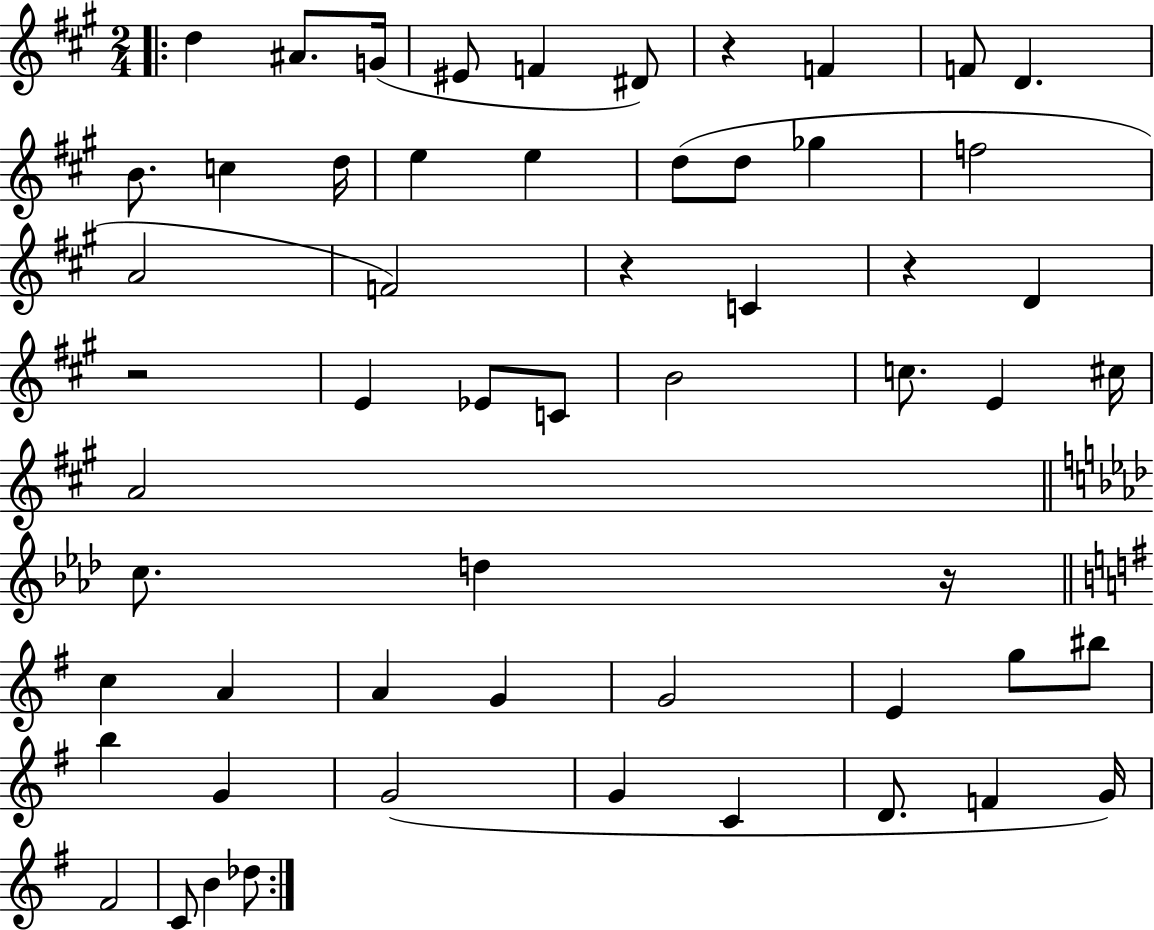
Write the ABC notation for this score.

X:1
T:
M:2/4
L:1/8
K:A
|: d2 ^A3/2 (=G/2 | ^E =F2 ^D) | z2 =F2 | =F D3 |
B3/2 =c2 d/2 | e2 e2 | (d d _g2 | =f4 |
A4 | =F4) | z2 =C2 | z2 D2 |
z4 | E2 _E =C | B4 | =c3/2 E2 ^c/2 |
A4 ||
K:Fm
c3/2 =d2 z/2 ||
K:G
c2 A2 | A2 G2 | G4 | E2 g ^b |
b2 G2 | (G4 | G2 C2 | D3/2 =F2 G/2) |
F4 | C B2 _d :|